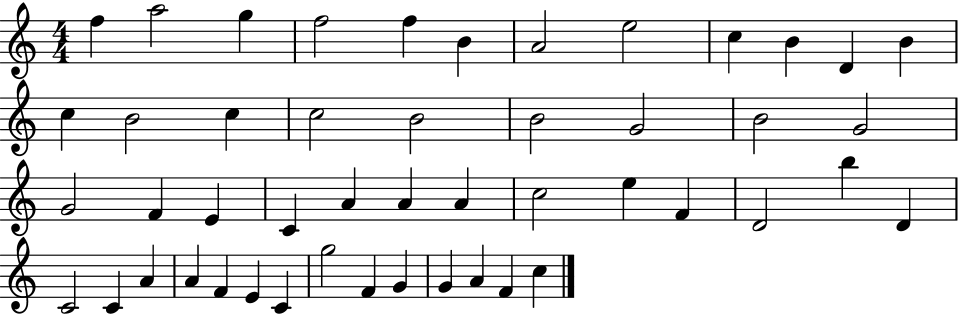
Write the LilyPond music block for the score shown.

{
  \clef treble
  \numericTimeSignature
  \time 4/4
  \key c \major
  f''4 a''2 g''4 | f''2 f''4 b'4 | a'2 e''2 | c''4 b'4 d'4 b'4 | \break c''4 b'2 c''4 | c''2 b'2 | b'2 g'2 | b'2 g'2 | \break g'2 f'4 e'4 | c'4 a'4 a'4 a'4 | c''2 e''4 f'4 | d'2 b''4 d'4 | \break c'2 c'4 a'4 | a'4 f'4 e'4 c'4 | g''2 f'4 g'4 | g'4 a'4 f'4 c''4 | \break \bar "|."
}